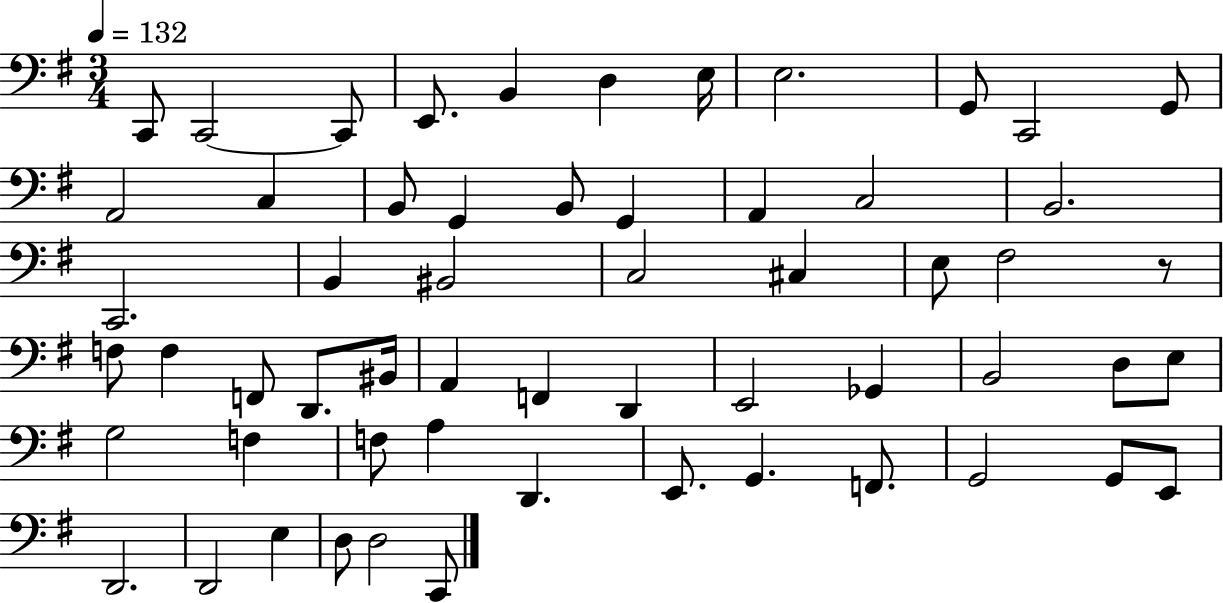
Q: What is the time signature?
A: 3/4